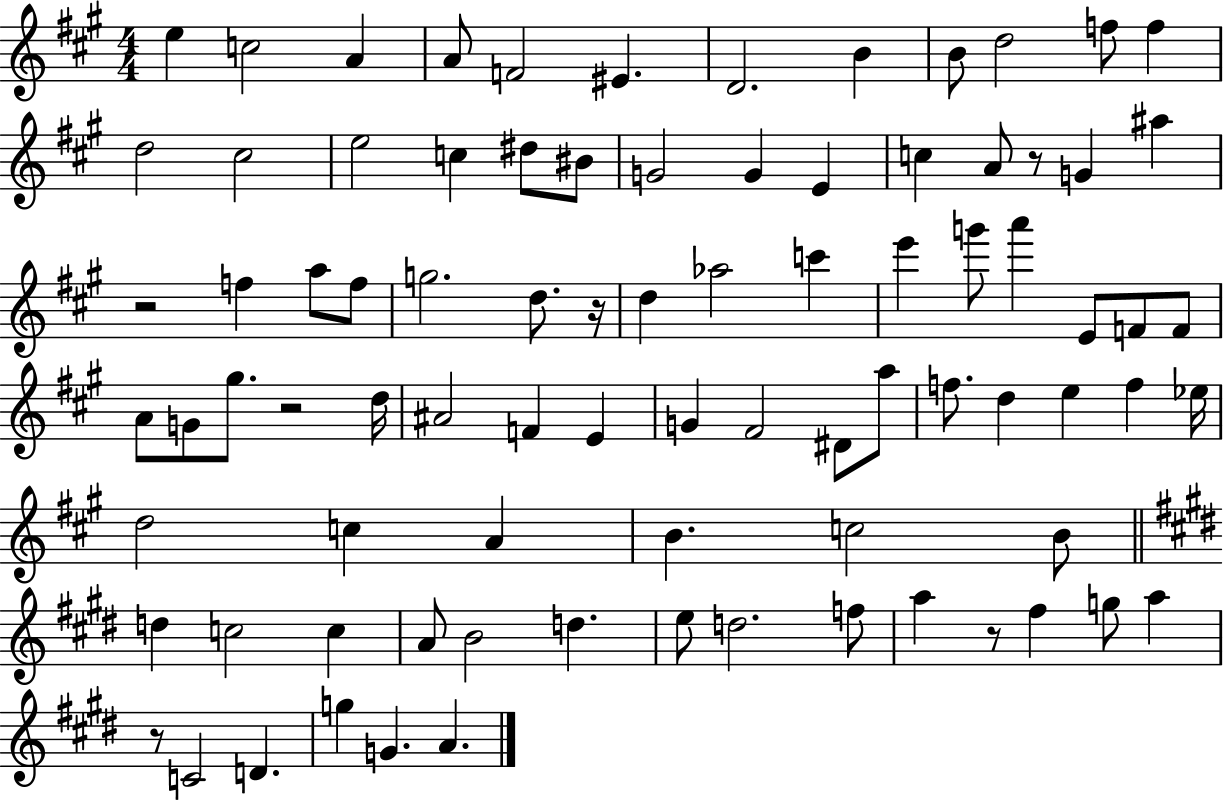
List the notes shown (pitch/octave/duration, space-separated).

E5/q C5/h A4/q A4/e F4/h E#4/q. D4/h. B4/q B4/e D5/h F5/e F5/q D5/h C#5/h E5/h C5/q D#5/e B#4/e G4/h G4/q E4/q C5/q A4/e R/e G4/q A#5/q R/h F5/q A5/e F5/e G5/h. D5/e. R/s D5/q Ab5/h C6/q E6/q G6/e A6/q E4/e F4/e F4/e A4/e G4/e G#5/e. R/h D5/s A#4/h F4/q E4/q G4/q F#4/h D#4/e A5/e F5/e. D5/q E5/q F5/q Eb5/s D5/h C5/q A4/q B4/q. C5/h B4/e D5/q C5/h C5/q A4/e B4/h D5/q. E5/e D5/h. F5/e A5/q R/e F#5/q G5/e A5/q R/e C4/h D4/q. G5/q G4/q. A4/q.